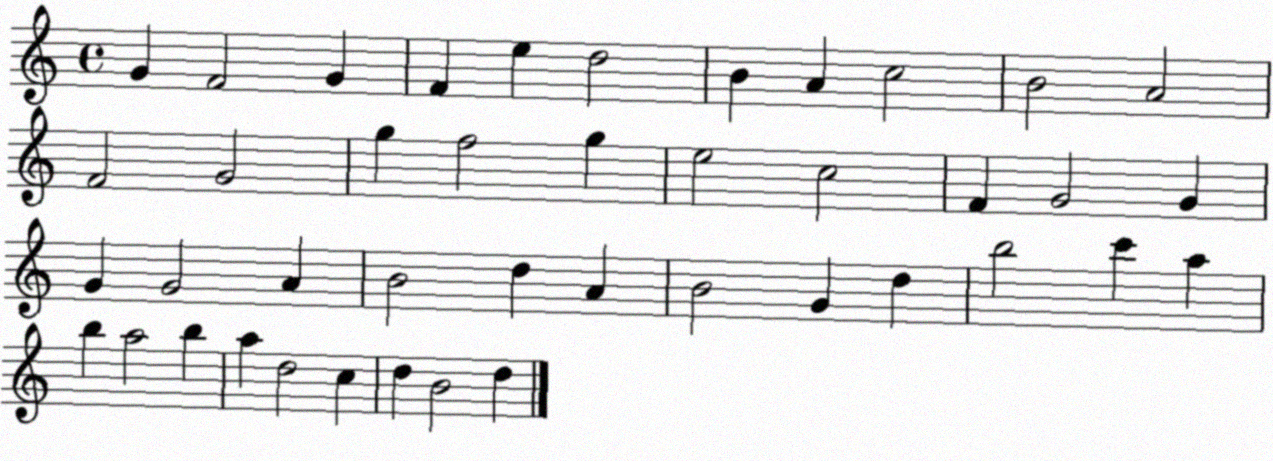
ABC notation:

X:1
T:
M:C
L:1/8
K:C
G2 F4 G2 | F2 e2 d4 | B2 A2 c4 | B4 A4 |
F4 G4 | g2 f4 g2 | e4 c4 | F2 G4 G2 |
G2 G4 A2 | B4 d2 A2 | B4 G2 d2 | b4 c'2 a2 |
b2 a4 b2 | a2 d4 c2 | d2 B4 d2 |]